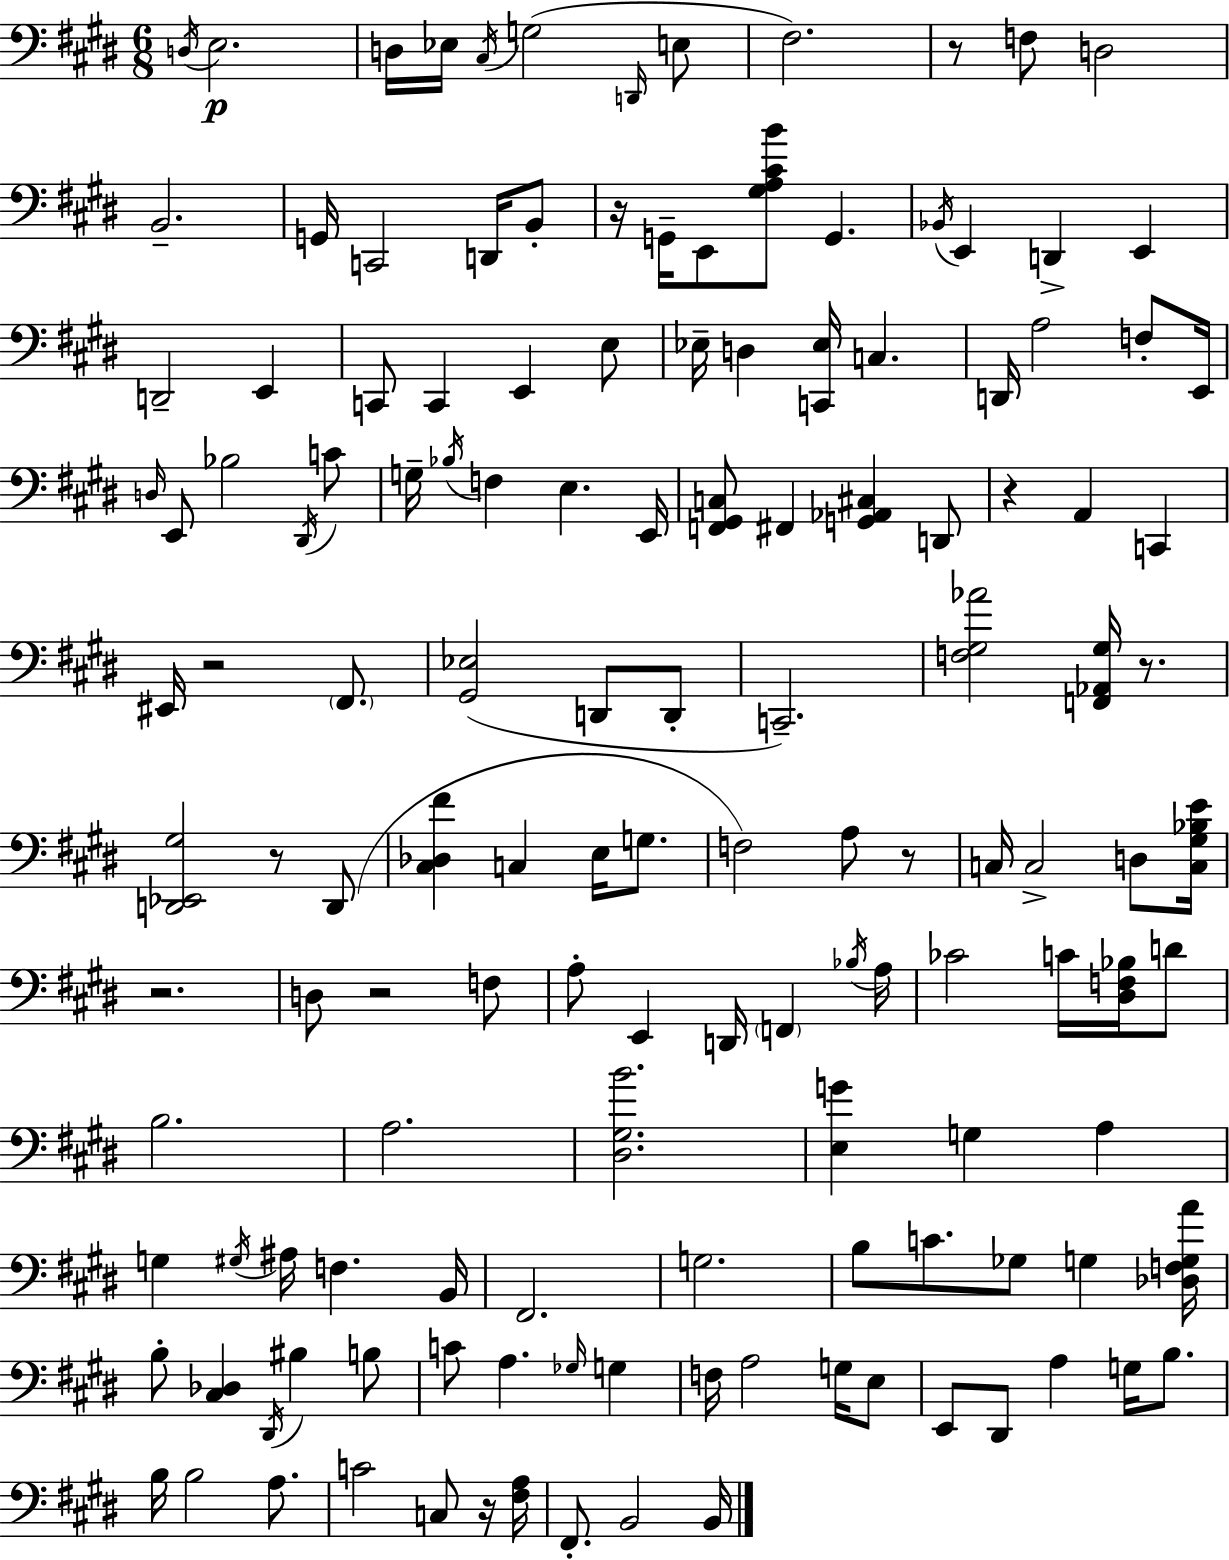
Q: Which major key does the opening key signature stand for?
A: E major